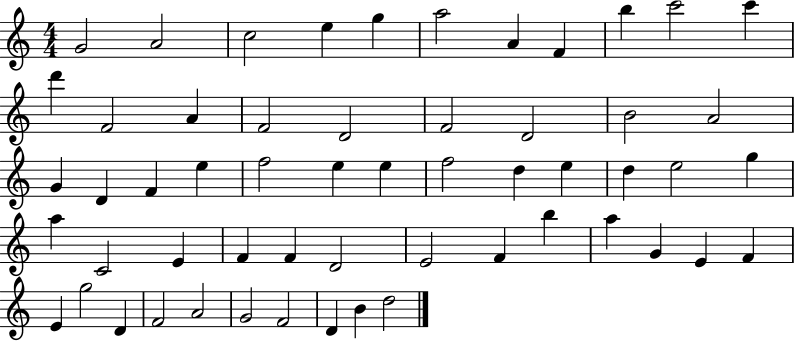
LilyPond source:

{
  \clef treble
  \numericTimeSignature
  \time 4/4
  \key c \major
  g'2 a'2 | c''2 e''4 g''4 | a''2 a'4 f'4 | b''4 c'''2 c'''4 | \break d'''4 f'2 a'4 | f'2 d'2 | f'2 d'2 | b'2 a'2 | \break g'4 d'4 f'4 e''4 | f''2 e''4 e''4 | f''2 d''4 e''4 | d''4 e''2 g''4 | \break a''4 c'2 e'4 | f'4 f'4 d'2 | e'2 f'4 b''4 | a''4 g'4 e'4 f'4 | \break e'4 g''2 d'4 | f'2 a'2 | g'2 f'2 | d'4 b'4 d''2 | \break \bar "|."
}